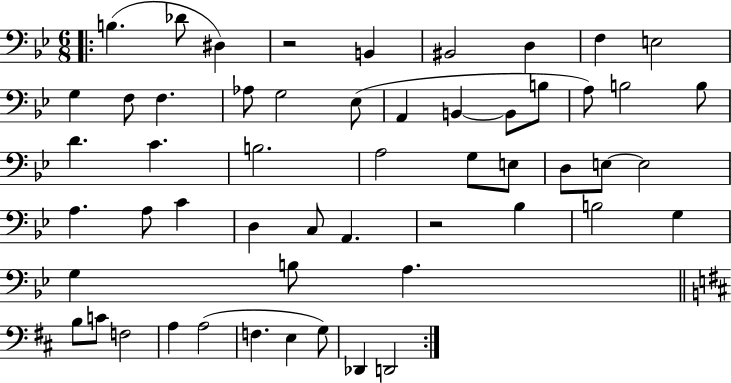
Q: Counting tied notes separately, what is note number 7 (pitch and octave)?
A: F3